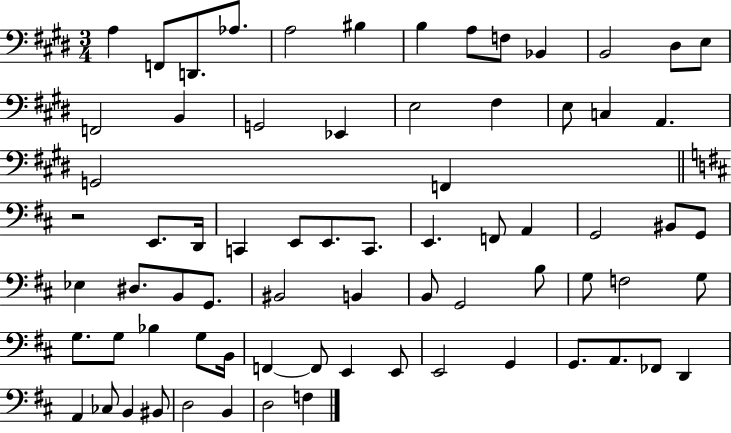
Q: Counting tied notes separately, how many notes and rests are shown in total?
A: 72